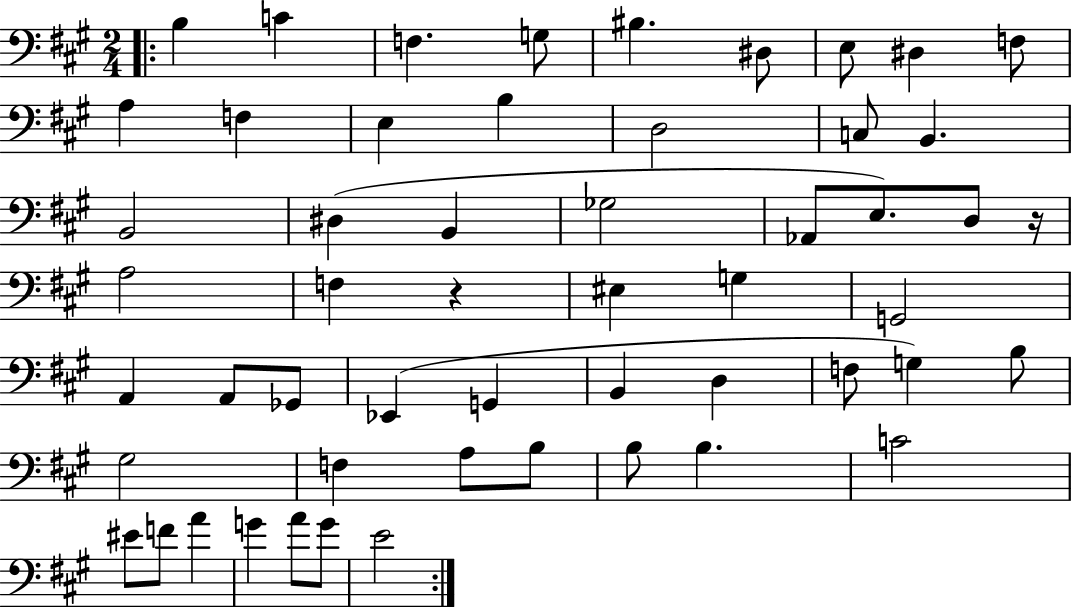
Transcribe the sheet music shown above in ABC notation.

X:1
T:
M:2/4
L:1/8
K:A clef=bass
|: B,2 =C2 | =F,3 =G, | ^B,3 ^D, | E, ^D,2 =F, |
A,2 =F,2 | E,2 B,2 | D,4 | =C, B,,3 |
B,,4 | (^D,2 B,,2 | _G,4 | _A,, E,3/2) D, z/2 |
A,4 | =F,2 z2 | ^E,2 =G,2 | =G,,4 |
A,,2 A,, _G,, | (_E,,2 =G,,2 | B,,2 D,2 | =F, =G,2) B, |
G,4 | =F,2 A, B, | B, B,3 | =C4 |
^E =F A2 | =G2 A =G | E4 :|